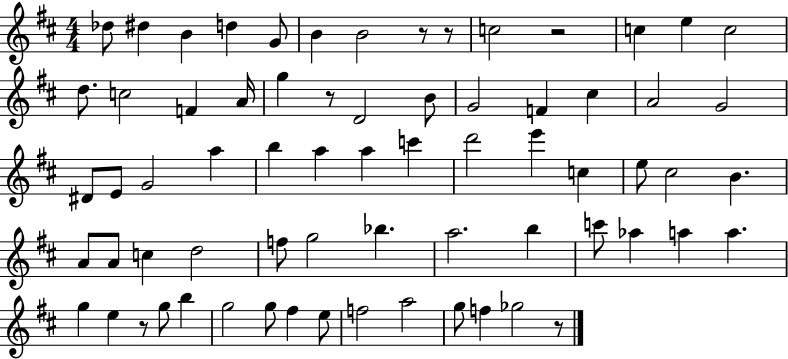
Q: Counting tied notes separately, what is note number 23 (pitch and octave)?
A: G4